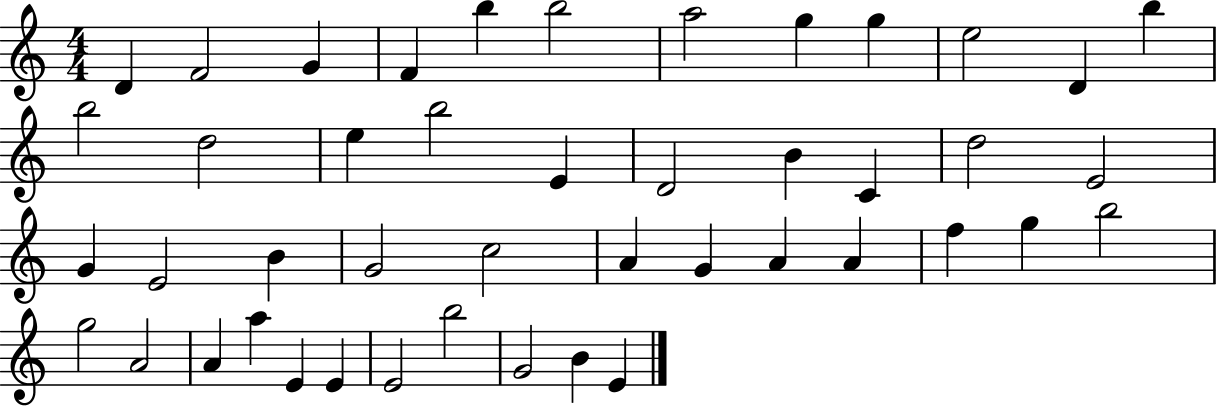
D4/q F4/h G4/q F4/q B5/q B5/h A5/h G5/q G5/q E5/h D4/q B5/q B5/h D5/h E5/q B5/h E4/q D4/h B4/q C4/q D5/h E4/h G4/q E4/h B4/q G4/h C5/h A4/q G4/q A4/q A4/q F5/q G5/q B5/h G5/h A4/h A4/q A5/q E4/q E4/q E4/h B5/h G4/h B4/q E4/q